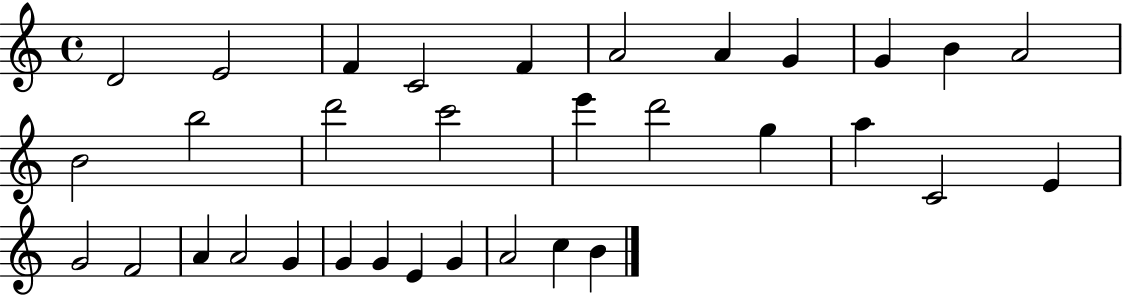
{
  \clef treble
  \time 4/4
  \defaultTimeSignature
  \key c \major
  d'2 e'2 | f'4 c'2 f'4 | a'2 a'4 g'4 | g'4 b'4 a'2 | \break b'2 b''2 | d'''2 c'''2 | e'''4 d'''2 g''4 | a''4 c'2 e'4 | \break g'2 f'2 | a'4 a'2 g'4 | g'4 g'4 e'4 g'4 | a'2 c''4 b'4 | \break \bar "|."
}